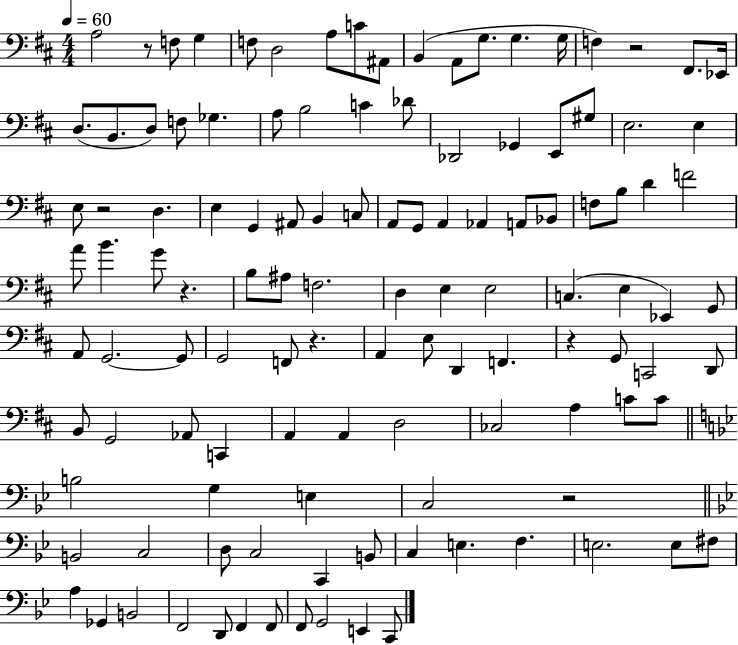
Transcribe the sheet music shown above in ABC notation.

X:1
T:
M:4/4
L:1/8
Q:1/4=60
K:D clef=bass
A,4 z =F, G,2 | =F, D,4 A, =C ^A,, | (B,,2 A,, G,3/2 G,3 G,/2 | =F,2) z4 ^F,,3/2 _E,,/2 |
(D,3/2 B,,3/2 D,) =F, _G,3 | A, B,4 =C2 _D | _D,,4 _G,,2 E,, ^G, | E,6 E,2 |
E, z4 D,3 | E,2 G,,2 ^A,, B,,2 =C, | A,, G,, A,,2 _A,,2 =A,, _B,, | =F, B, D2 =F4 |
A B3 G z3 | B, ^A, =F,6 | D,2 E,2 E,4 | (=C,3 E,2 _E,,2) G,, |
A,, G,,6- G,, | G,,4 =F,, z3 | A,,2 E, D,,2 =F,,3 | z2 G,, =C,,4 D,, |
B,, G,,4 _A,, =C,,2 | A,,2 A,,2 D,4 | _C,4 A,2 =C =C ||
K:Gm clef=bass
=B,4 G,2 =E,2 | C,4 z4 ||
K:Bb clef=bass
=B,,4 C,4 | D, C,4 C,,2 =B,, | C,2 =E,3 F,3 | =E,6 =E, ^F, |
A,2 _G,,2 =B,,4 | F,,4 D,, F,,2 F,, | F,, G,,4 =E,,2 C,, |]